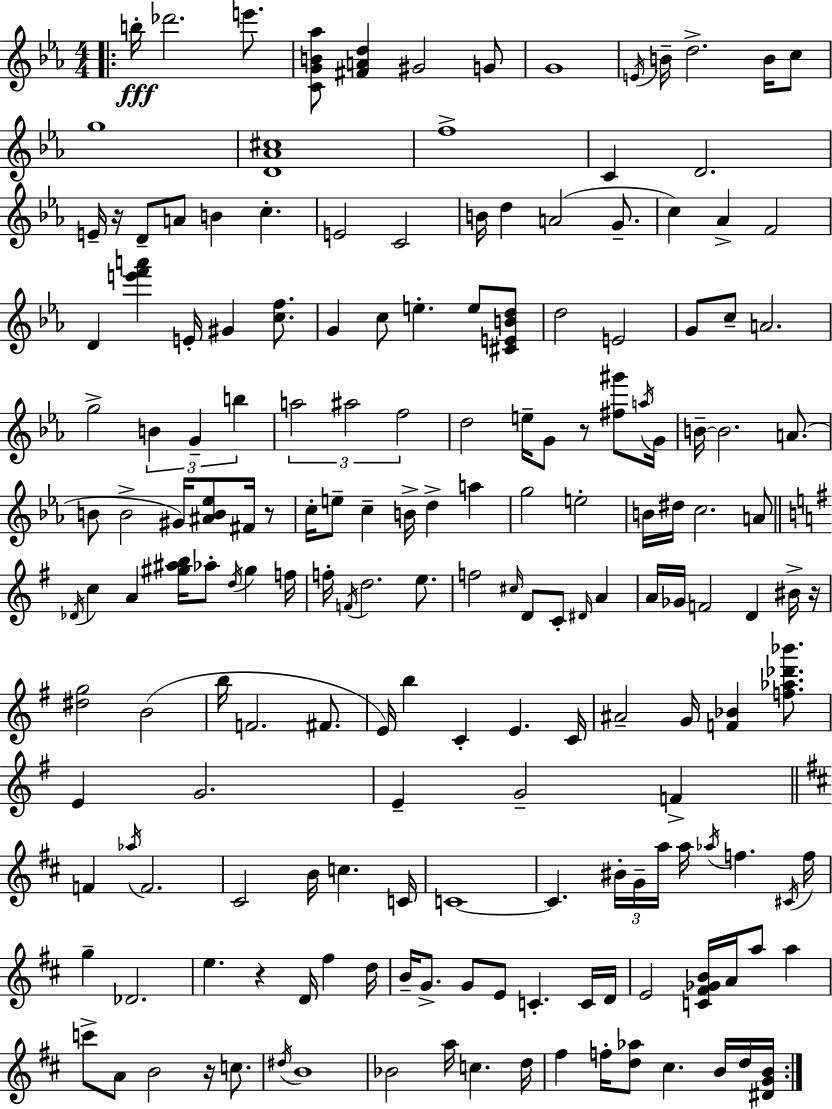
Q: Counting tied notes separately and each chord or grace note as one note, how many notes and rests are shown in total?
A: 180